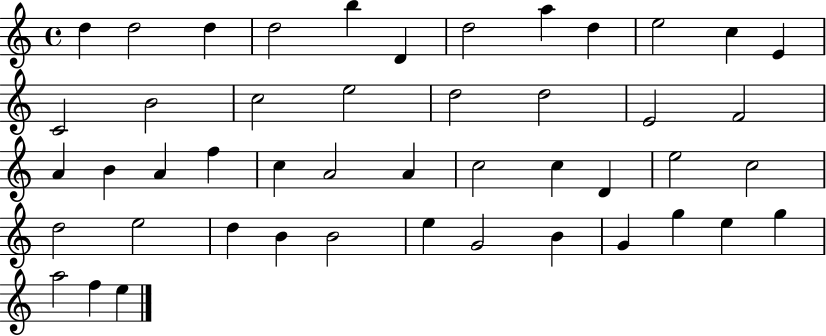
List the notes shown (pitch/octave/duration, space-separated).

D5/q D5/h D5/q D5/h B5/q D4/q D5/h A5/q D5/q E5/h C5/q E4/q C4/h B4/h C5/h E5/h D5/h D5/h E4/h F4/h A4/q B4/q A4/q F5/q C5/q A4/h A4/q C5/h C5/q D4/q E5/h C5/h D5/h E5/h D5/q B4/q B4/h E5/q G4/h B4/q G4/q G5/q E5/q G5/q A5/h F5/q E5/q